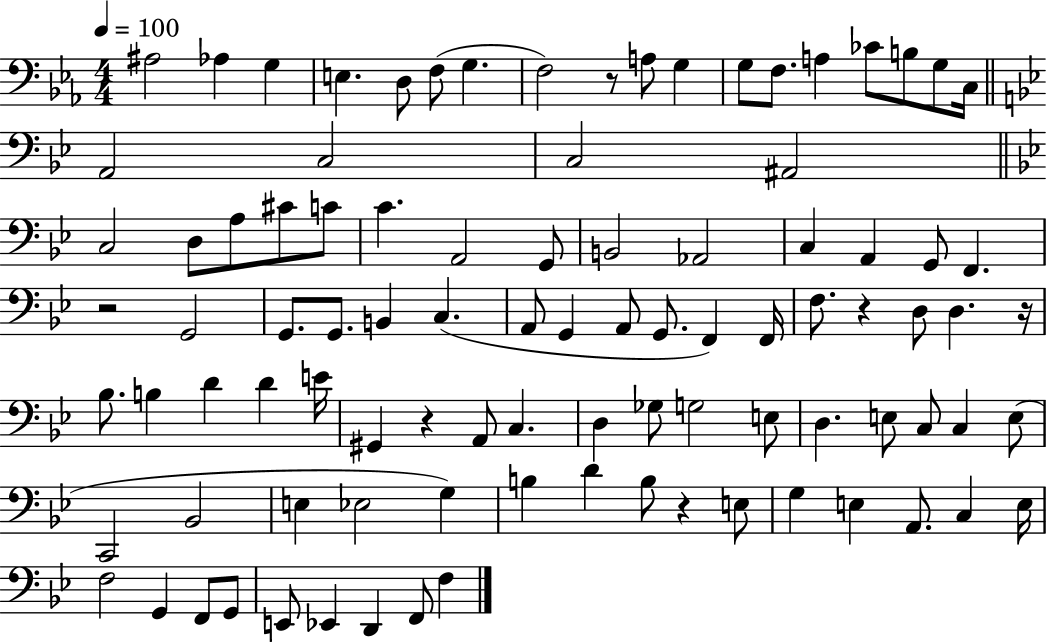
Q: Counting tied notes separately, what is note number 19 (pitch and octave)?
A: C3